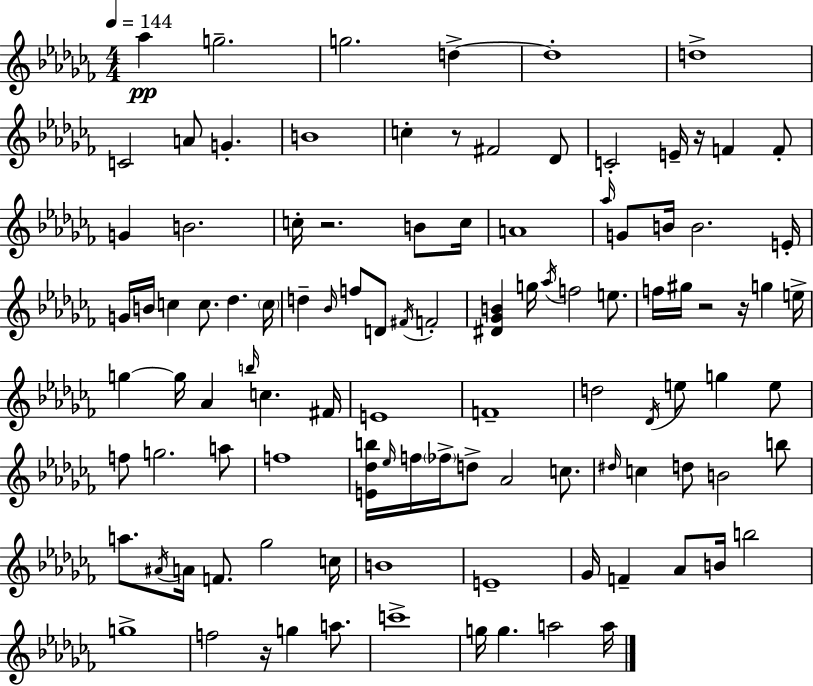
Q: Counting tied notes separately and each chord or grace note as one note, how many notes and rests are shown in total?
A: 106